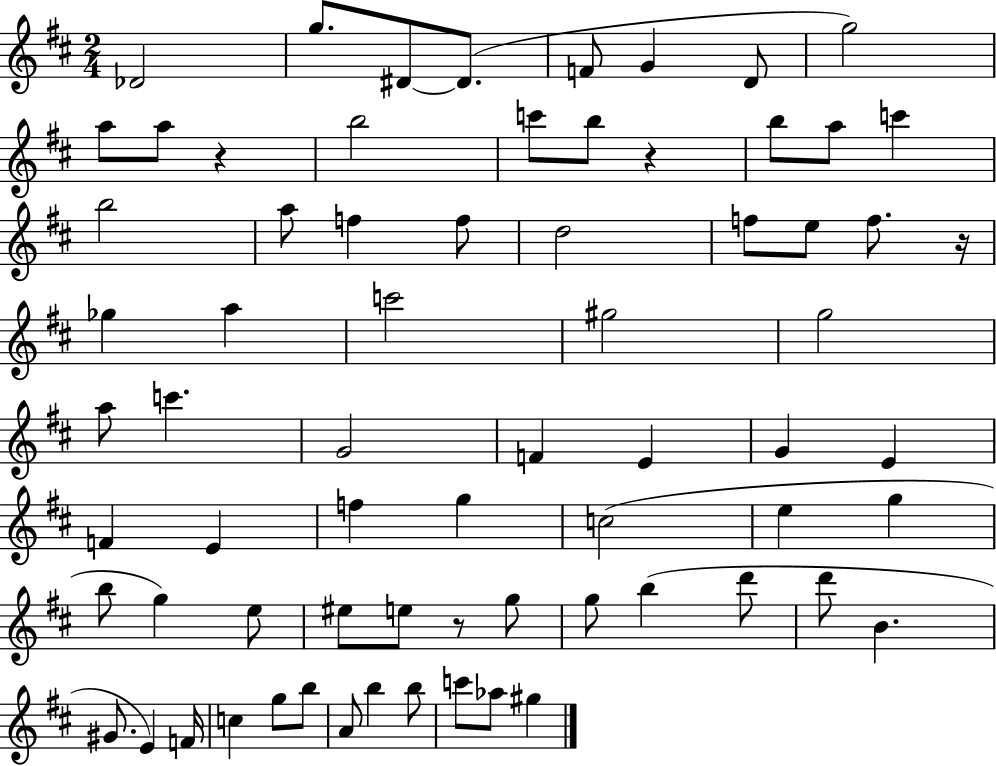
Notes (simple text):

Db4/h G5/e. D#4/e D#4/e. F4/e G4/q D4/e G5/h A5/e A5/e R/q B5/h C6/e B5/e R/q B5/e A5/e C6/q B5/h A5/e F5/q F5/e D5/h F5/e E5/e F5/e. R/s Gb5/q A5/q C6/h G#5/h G5/h A5/e C6/q. G4/h F4/q E4/q G4/q E4/q F4/q E4/q F5/q G5/q C5/h E5/q G5/q B5/e G5/q E5/e E#5/e E5/e R/e G5/e G5/e B5/q D6/e D6/e B4/q. G#4/e. E4/q F4/s C5/q G5/e B5/e A4/e B5/q B5/e C6/e Ab5/e G#5/q